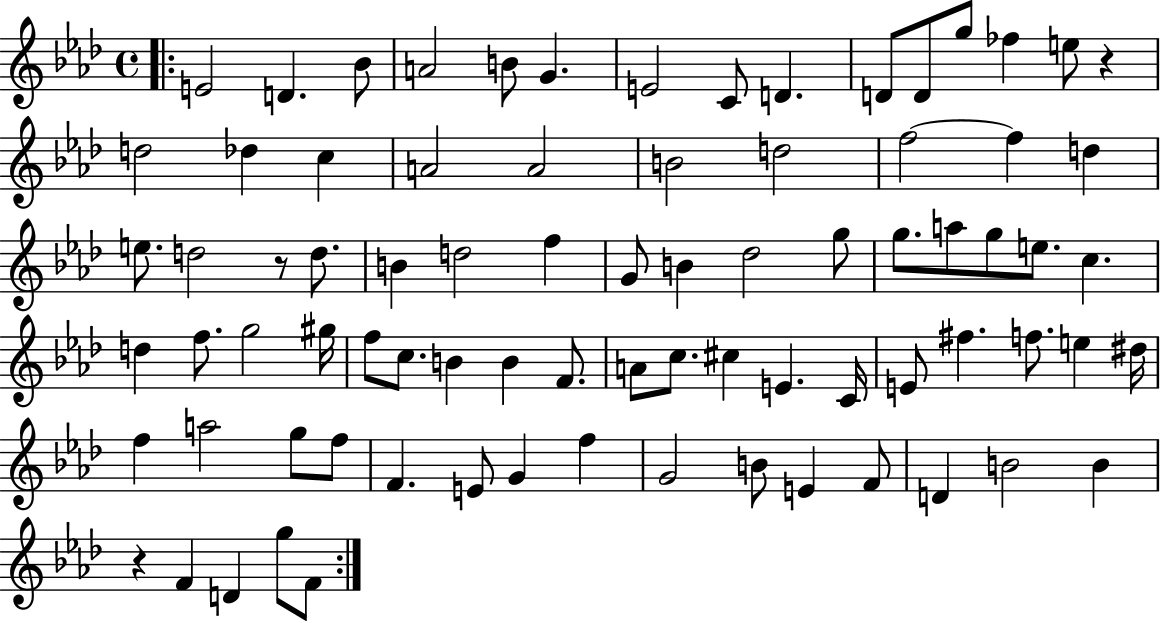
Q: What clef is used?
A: treble